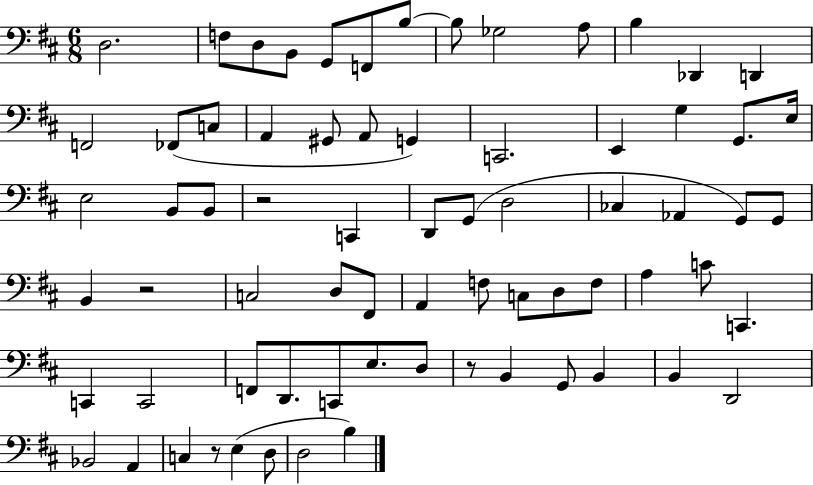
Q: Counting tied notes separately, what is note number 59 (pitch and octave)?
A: B2